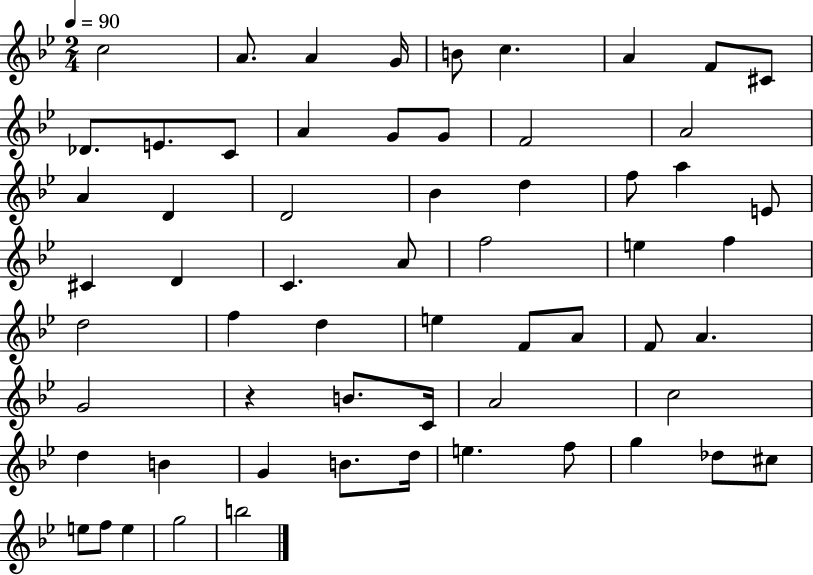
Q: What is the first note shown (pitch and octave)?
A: C5